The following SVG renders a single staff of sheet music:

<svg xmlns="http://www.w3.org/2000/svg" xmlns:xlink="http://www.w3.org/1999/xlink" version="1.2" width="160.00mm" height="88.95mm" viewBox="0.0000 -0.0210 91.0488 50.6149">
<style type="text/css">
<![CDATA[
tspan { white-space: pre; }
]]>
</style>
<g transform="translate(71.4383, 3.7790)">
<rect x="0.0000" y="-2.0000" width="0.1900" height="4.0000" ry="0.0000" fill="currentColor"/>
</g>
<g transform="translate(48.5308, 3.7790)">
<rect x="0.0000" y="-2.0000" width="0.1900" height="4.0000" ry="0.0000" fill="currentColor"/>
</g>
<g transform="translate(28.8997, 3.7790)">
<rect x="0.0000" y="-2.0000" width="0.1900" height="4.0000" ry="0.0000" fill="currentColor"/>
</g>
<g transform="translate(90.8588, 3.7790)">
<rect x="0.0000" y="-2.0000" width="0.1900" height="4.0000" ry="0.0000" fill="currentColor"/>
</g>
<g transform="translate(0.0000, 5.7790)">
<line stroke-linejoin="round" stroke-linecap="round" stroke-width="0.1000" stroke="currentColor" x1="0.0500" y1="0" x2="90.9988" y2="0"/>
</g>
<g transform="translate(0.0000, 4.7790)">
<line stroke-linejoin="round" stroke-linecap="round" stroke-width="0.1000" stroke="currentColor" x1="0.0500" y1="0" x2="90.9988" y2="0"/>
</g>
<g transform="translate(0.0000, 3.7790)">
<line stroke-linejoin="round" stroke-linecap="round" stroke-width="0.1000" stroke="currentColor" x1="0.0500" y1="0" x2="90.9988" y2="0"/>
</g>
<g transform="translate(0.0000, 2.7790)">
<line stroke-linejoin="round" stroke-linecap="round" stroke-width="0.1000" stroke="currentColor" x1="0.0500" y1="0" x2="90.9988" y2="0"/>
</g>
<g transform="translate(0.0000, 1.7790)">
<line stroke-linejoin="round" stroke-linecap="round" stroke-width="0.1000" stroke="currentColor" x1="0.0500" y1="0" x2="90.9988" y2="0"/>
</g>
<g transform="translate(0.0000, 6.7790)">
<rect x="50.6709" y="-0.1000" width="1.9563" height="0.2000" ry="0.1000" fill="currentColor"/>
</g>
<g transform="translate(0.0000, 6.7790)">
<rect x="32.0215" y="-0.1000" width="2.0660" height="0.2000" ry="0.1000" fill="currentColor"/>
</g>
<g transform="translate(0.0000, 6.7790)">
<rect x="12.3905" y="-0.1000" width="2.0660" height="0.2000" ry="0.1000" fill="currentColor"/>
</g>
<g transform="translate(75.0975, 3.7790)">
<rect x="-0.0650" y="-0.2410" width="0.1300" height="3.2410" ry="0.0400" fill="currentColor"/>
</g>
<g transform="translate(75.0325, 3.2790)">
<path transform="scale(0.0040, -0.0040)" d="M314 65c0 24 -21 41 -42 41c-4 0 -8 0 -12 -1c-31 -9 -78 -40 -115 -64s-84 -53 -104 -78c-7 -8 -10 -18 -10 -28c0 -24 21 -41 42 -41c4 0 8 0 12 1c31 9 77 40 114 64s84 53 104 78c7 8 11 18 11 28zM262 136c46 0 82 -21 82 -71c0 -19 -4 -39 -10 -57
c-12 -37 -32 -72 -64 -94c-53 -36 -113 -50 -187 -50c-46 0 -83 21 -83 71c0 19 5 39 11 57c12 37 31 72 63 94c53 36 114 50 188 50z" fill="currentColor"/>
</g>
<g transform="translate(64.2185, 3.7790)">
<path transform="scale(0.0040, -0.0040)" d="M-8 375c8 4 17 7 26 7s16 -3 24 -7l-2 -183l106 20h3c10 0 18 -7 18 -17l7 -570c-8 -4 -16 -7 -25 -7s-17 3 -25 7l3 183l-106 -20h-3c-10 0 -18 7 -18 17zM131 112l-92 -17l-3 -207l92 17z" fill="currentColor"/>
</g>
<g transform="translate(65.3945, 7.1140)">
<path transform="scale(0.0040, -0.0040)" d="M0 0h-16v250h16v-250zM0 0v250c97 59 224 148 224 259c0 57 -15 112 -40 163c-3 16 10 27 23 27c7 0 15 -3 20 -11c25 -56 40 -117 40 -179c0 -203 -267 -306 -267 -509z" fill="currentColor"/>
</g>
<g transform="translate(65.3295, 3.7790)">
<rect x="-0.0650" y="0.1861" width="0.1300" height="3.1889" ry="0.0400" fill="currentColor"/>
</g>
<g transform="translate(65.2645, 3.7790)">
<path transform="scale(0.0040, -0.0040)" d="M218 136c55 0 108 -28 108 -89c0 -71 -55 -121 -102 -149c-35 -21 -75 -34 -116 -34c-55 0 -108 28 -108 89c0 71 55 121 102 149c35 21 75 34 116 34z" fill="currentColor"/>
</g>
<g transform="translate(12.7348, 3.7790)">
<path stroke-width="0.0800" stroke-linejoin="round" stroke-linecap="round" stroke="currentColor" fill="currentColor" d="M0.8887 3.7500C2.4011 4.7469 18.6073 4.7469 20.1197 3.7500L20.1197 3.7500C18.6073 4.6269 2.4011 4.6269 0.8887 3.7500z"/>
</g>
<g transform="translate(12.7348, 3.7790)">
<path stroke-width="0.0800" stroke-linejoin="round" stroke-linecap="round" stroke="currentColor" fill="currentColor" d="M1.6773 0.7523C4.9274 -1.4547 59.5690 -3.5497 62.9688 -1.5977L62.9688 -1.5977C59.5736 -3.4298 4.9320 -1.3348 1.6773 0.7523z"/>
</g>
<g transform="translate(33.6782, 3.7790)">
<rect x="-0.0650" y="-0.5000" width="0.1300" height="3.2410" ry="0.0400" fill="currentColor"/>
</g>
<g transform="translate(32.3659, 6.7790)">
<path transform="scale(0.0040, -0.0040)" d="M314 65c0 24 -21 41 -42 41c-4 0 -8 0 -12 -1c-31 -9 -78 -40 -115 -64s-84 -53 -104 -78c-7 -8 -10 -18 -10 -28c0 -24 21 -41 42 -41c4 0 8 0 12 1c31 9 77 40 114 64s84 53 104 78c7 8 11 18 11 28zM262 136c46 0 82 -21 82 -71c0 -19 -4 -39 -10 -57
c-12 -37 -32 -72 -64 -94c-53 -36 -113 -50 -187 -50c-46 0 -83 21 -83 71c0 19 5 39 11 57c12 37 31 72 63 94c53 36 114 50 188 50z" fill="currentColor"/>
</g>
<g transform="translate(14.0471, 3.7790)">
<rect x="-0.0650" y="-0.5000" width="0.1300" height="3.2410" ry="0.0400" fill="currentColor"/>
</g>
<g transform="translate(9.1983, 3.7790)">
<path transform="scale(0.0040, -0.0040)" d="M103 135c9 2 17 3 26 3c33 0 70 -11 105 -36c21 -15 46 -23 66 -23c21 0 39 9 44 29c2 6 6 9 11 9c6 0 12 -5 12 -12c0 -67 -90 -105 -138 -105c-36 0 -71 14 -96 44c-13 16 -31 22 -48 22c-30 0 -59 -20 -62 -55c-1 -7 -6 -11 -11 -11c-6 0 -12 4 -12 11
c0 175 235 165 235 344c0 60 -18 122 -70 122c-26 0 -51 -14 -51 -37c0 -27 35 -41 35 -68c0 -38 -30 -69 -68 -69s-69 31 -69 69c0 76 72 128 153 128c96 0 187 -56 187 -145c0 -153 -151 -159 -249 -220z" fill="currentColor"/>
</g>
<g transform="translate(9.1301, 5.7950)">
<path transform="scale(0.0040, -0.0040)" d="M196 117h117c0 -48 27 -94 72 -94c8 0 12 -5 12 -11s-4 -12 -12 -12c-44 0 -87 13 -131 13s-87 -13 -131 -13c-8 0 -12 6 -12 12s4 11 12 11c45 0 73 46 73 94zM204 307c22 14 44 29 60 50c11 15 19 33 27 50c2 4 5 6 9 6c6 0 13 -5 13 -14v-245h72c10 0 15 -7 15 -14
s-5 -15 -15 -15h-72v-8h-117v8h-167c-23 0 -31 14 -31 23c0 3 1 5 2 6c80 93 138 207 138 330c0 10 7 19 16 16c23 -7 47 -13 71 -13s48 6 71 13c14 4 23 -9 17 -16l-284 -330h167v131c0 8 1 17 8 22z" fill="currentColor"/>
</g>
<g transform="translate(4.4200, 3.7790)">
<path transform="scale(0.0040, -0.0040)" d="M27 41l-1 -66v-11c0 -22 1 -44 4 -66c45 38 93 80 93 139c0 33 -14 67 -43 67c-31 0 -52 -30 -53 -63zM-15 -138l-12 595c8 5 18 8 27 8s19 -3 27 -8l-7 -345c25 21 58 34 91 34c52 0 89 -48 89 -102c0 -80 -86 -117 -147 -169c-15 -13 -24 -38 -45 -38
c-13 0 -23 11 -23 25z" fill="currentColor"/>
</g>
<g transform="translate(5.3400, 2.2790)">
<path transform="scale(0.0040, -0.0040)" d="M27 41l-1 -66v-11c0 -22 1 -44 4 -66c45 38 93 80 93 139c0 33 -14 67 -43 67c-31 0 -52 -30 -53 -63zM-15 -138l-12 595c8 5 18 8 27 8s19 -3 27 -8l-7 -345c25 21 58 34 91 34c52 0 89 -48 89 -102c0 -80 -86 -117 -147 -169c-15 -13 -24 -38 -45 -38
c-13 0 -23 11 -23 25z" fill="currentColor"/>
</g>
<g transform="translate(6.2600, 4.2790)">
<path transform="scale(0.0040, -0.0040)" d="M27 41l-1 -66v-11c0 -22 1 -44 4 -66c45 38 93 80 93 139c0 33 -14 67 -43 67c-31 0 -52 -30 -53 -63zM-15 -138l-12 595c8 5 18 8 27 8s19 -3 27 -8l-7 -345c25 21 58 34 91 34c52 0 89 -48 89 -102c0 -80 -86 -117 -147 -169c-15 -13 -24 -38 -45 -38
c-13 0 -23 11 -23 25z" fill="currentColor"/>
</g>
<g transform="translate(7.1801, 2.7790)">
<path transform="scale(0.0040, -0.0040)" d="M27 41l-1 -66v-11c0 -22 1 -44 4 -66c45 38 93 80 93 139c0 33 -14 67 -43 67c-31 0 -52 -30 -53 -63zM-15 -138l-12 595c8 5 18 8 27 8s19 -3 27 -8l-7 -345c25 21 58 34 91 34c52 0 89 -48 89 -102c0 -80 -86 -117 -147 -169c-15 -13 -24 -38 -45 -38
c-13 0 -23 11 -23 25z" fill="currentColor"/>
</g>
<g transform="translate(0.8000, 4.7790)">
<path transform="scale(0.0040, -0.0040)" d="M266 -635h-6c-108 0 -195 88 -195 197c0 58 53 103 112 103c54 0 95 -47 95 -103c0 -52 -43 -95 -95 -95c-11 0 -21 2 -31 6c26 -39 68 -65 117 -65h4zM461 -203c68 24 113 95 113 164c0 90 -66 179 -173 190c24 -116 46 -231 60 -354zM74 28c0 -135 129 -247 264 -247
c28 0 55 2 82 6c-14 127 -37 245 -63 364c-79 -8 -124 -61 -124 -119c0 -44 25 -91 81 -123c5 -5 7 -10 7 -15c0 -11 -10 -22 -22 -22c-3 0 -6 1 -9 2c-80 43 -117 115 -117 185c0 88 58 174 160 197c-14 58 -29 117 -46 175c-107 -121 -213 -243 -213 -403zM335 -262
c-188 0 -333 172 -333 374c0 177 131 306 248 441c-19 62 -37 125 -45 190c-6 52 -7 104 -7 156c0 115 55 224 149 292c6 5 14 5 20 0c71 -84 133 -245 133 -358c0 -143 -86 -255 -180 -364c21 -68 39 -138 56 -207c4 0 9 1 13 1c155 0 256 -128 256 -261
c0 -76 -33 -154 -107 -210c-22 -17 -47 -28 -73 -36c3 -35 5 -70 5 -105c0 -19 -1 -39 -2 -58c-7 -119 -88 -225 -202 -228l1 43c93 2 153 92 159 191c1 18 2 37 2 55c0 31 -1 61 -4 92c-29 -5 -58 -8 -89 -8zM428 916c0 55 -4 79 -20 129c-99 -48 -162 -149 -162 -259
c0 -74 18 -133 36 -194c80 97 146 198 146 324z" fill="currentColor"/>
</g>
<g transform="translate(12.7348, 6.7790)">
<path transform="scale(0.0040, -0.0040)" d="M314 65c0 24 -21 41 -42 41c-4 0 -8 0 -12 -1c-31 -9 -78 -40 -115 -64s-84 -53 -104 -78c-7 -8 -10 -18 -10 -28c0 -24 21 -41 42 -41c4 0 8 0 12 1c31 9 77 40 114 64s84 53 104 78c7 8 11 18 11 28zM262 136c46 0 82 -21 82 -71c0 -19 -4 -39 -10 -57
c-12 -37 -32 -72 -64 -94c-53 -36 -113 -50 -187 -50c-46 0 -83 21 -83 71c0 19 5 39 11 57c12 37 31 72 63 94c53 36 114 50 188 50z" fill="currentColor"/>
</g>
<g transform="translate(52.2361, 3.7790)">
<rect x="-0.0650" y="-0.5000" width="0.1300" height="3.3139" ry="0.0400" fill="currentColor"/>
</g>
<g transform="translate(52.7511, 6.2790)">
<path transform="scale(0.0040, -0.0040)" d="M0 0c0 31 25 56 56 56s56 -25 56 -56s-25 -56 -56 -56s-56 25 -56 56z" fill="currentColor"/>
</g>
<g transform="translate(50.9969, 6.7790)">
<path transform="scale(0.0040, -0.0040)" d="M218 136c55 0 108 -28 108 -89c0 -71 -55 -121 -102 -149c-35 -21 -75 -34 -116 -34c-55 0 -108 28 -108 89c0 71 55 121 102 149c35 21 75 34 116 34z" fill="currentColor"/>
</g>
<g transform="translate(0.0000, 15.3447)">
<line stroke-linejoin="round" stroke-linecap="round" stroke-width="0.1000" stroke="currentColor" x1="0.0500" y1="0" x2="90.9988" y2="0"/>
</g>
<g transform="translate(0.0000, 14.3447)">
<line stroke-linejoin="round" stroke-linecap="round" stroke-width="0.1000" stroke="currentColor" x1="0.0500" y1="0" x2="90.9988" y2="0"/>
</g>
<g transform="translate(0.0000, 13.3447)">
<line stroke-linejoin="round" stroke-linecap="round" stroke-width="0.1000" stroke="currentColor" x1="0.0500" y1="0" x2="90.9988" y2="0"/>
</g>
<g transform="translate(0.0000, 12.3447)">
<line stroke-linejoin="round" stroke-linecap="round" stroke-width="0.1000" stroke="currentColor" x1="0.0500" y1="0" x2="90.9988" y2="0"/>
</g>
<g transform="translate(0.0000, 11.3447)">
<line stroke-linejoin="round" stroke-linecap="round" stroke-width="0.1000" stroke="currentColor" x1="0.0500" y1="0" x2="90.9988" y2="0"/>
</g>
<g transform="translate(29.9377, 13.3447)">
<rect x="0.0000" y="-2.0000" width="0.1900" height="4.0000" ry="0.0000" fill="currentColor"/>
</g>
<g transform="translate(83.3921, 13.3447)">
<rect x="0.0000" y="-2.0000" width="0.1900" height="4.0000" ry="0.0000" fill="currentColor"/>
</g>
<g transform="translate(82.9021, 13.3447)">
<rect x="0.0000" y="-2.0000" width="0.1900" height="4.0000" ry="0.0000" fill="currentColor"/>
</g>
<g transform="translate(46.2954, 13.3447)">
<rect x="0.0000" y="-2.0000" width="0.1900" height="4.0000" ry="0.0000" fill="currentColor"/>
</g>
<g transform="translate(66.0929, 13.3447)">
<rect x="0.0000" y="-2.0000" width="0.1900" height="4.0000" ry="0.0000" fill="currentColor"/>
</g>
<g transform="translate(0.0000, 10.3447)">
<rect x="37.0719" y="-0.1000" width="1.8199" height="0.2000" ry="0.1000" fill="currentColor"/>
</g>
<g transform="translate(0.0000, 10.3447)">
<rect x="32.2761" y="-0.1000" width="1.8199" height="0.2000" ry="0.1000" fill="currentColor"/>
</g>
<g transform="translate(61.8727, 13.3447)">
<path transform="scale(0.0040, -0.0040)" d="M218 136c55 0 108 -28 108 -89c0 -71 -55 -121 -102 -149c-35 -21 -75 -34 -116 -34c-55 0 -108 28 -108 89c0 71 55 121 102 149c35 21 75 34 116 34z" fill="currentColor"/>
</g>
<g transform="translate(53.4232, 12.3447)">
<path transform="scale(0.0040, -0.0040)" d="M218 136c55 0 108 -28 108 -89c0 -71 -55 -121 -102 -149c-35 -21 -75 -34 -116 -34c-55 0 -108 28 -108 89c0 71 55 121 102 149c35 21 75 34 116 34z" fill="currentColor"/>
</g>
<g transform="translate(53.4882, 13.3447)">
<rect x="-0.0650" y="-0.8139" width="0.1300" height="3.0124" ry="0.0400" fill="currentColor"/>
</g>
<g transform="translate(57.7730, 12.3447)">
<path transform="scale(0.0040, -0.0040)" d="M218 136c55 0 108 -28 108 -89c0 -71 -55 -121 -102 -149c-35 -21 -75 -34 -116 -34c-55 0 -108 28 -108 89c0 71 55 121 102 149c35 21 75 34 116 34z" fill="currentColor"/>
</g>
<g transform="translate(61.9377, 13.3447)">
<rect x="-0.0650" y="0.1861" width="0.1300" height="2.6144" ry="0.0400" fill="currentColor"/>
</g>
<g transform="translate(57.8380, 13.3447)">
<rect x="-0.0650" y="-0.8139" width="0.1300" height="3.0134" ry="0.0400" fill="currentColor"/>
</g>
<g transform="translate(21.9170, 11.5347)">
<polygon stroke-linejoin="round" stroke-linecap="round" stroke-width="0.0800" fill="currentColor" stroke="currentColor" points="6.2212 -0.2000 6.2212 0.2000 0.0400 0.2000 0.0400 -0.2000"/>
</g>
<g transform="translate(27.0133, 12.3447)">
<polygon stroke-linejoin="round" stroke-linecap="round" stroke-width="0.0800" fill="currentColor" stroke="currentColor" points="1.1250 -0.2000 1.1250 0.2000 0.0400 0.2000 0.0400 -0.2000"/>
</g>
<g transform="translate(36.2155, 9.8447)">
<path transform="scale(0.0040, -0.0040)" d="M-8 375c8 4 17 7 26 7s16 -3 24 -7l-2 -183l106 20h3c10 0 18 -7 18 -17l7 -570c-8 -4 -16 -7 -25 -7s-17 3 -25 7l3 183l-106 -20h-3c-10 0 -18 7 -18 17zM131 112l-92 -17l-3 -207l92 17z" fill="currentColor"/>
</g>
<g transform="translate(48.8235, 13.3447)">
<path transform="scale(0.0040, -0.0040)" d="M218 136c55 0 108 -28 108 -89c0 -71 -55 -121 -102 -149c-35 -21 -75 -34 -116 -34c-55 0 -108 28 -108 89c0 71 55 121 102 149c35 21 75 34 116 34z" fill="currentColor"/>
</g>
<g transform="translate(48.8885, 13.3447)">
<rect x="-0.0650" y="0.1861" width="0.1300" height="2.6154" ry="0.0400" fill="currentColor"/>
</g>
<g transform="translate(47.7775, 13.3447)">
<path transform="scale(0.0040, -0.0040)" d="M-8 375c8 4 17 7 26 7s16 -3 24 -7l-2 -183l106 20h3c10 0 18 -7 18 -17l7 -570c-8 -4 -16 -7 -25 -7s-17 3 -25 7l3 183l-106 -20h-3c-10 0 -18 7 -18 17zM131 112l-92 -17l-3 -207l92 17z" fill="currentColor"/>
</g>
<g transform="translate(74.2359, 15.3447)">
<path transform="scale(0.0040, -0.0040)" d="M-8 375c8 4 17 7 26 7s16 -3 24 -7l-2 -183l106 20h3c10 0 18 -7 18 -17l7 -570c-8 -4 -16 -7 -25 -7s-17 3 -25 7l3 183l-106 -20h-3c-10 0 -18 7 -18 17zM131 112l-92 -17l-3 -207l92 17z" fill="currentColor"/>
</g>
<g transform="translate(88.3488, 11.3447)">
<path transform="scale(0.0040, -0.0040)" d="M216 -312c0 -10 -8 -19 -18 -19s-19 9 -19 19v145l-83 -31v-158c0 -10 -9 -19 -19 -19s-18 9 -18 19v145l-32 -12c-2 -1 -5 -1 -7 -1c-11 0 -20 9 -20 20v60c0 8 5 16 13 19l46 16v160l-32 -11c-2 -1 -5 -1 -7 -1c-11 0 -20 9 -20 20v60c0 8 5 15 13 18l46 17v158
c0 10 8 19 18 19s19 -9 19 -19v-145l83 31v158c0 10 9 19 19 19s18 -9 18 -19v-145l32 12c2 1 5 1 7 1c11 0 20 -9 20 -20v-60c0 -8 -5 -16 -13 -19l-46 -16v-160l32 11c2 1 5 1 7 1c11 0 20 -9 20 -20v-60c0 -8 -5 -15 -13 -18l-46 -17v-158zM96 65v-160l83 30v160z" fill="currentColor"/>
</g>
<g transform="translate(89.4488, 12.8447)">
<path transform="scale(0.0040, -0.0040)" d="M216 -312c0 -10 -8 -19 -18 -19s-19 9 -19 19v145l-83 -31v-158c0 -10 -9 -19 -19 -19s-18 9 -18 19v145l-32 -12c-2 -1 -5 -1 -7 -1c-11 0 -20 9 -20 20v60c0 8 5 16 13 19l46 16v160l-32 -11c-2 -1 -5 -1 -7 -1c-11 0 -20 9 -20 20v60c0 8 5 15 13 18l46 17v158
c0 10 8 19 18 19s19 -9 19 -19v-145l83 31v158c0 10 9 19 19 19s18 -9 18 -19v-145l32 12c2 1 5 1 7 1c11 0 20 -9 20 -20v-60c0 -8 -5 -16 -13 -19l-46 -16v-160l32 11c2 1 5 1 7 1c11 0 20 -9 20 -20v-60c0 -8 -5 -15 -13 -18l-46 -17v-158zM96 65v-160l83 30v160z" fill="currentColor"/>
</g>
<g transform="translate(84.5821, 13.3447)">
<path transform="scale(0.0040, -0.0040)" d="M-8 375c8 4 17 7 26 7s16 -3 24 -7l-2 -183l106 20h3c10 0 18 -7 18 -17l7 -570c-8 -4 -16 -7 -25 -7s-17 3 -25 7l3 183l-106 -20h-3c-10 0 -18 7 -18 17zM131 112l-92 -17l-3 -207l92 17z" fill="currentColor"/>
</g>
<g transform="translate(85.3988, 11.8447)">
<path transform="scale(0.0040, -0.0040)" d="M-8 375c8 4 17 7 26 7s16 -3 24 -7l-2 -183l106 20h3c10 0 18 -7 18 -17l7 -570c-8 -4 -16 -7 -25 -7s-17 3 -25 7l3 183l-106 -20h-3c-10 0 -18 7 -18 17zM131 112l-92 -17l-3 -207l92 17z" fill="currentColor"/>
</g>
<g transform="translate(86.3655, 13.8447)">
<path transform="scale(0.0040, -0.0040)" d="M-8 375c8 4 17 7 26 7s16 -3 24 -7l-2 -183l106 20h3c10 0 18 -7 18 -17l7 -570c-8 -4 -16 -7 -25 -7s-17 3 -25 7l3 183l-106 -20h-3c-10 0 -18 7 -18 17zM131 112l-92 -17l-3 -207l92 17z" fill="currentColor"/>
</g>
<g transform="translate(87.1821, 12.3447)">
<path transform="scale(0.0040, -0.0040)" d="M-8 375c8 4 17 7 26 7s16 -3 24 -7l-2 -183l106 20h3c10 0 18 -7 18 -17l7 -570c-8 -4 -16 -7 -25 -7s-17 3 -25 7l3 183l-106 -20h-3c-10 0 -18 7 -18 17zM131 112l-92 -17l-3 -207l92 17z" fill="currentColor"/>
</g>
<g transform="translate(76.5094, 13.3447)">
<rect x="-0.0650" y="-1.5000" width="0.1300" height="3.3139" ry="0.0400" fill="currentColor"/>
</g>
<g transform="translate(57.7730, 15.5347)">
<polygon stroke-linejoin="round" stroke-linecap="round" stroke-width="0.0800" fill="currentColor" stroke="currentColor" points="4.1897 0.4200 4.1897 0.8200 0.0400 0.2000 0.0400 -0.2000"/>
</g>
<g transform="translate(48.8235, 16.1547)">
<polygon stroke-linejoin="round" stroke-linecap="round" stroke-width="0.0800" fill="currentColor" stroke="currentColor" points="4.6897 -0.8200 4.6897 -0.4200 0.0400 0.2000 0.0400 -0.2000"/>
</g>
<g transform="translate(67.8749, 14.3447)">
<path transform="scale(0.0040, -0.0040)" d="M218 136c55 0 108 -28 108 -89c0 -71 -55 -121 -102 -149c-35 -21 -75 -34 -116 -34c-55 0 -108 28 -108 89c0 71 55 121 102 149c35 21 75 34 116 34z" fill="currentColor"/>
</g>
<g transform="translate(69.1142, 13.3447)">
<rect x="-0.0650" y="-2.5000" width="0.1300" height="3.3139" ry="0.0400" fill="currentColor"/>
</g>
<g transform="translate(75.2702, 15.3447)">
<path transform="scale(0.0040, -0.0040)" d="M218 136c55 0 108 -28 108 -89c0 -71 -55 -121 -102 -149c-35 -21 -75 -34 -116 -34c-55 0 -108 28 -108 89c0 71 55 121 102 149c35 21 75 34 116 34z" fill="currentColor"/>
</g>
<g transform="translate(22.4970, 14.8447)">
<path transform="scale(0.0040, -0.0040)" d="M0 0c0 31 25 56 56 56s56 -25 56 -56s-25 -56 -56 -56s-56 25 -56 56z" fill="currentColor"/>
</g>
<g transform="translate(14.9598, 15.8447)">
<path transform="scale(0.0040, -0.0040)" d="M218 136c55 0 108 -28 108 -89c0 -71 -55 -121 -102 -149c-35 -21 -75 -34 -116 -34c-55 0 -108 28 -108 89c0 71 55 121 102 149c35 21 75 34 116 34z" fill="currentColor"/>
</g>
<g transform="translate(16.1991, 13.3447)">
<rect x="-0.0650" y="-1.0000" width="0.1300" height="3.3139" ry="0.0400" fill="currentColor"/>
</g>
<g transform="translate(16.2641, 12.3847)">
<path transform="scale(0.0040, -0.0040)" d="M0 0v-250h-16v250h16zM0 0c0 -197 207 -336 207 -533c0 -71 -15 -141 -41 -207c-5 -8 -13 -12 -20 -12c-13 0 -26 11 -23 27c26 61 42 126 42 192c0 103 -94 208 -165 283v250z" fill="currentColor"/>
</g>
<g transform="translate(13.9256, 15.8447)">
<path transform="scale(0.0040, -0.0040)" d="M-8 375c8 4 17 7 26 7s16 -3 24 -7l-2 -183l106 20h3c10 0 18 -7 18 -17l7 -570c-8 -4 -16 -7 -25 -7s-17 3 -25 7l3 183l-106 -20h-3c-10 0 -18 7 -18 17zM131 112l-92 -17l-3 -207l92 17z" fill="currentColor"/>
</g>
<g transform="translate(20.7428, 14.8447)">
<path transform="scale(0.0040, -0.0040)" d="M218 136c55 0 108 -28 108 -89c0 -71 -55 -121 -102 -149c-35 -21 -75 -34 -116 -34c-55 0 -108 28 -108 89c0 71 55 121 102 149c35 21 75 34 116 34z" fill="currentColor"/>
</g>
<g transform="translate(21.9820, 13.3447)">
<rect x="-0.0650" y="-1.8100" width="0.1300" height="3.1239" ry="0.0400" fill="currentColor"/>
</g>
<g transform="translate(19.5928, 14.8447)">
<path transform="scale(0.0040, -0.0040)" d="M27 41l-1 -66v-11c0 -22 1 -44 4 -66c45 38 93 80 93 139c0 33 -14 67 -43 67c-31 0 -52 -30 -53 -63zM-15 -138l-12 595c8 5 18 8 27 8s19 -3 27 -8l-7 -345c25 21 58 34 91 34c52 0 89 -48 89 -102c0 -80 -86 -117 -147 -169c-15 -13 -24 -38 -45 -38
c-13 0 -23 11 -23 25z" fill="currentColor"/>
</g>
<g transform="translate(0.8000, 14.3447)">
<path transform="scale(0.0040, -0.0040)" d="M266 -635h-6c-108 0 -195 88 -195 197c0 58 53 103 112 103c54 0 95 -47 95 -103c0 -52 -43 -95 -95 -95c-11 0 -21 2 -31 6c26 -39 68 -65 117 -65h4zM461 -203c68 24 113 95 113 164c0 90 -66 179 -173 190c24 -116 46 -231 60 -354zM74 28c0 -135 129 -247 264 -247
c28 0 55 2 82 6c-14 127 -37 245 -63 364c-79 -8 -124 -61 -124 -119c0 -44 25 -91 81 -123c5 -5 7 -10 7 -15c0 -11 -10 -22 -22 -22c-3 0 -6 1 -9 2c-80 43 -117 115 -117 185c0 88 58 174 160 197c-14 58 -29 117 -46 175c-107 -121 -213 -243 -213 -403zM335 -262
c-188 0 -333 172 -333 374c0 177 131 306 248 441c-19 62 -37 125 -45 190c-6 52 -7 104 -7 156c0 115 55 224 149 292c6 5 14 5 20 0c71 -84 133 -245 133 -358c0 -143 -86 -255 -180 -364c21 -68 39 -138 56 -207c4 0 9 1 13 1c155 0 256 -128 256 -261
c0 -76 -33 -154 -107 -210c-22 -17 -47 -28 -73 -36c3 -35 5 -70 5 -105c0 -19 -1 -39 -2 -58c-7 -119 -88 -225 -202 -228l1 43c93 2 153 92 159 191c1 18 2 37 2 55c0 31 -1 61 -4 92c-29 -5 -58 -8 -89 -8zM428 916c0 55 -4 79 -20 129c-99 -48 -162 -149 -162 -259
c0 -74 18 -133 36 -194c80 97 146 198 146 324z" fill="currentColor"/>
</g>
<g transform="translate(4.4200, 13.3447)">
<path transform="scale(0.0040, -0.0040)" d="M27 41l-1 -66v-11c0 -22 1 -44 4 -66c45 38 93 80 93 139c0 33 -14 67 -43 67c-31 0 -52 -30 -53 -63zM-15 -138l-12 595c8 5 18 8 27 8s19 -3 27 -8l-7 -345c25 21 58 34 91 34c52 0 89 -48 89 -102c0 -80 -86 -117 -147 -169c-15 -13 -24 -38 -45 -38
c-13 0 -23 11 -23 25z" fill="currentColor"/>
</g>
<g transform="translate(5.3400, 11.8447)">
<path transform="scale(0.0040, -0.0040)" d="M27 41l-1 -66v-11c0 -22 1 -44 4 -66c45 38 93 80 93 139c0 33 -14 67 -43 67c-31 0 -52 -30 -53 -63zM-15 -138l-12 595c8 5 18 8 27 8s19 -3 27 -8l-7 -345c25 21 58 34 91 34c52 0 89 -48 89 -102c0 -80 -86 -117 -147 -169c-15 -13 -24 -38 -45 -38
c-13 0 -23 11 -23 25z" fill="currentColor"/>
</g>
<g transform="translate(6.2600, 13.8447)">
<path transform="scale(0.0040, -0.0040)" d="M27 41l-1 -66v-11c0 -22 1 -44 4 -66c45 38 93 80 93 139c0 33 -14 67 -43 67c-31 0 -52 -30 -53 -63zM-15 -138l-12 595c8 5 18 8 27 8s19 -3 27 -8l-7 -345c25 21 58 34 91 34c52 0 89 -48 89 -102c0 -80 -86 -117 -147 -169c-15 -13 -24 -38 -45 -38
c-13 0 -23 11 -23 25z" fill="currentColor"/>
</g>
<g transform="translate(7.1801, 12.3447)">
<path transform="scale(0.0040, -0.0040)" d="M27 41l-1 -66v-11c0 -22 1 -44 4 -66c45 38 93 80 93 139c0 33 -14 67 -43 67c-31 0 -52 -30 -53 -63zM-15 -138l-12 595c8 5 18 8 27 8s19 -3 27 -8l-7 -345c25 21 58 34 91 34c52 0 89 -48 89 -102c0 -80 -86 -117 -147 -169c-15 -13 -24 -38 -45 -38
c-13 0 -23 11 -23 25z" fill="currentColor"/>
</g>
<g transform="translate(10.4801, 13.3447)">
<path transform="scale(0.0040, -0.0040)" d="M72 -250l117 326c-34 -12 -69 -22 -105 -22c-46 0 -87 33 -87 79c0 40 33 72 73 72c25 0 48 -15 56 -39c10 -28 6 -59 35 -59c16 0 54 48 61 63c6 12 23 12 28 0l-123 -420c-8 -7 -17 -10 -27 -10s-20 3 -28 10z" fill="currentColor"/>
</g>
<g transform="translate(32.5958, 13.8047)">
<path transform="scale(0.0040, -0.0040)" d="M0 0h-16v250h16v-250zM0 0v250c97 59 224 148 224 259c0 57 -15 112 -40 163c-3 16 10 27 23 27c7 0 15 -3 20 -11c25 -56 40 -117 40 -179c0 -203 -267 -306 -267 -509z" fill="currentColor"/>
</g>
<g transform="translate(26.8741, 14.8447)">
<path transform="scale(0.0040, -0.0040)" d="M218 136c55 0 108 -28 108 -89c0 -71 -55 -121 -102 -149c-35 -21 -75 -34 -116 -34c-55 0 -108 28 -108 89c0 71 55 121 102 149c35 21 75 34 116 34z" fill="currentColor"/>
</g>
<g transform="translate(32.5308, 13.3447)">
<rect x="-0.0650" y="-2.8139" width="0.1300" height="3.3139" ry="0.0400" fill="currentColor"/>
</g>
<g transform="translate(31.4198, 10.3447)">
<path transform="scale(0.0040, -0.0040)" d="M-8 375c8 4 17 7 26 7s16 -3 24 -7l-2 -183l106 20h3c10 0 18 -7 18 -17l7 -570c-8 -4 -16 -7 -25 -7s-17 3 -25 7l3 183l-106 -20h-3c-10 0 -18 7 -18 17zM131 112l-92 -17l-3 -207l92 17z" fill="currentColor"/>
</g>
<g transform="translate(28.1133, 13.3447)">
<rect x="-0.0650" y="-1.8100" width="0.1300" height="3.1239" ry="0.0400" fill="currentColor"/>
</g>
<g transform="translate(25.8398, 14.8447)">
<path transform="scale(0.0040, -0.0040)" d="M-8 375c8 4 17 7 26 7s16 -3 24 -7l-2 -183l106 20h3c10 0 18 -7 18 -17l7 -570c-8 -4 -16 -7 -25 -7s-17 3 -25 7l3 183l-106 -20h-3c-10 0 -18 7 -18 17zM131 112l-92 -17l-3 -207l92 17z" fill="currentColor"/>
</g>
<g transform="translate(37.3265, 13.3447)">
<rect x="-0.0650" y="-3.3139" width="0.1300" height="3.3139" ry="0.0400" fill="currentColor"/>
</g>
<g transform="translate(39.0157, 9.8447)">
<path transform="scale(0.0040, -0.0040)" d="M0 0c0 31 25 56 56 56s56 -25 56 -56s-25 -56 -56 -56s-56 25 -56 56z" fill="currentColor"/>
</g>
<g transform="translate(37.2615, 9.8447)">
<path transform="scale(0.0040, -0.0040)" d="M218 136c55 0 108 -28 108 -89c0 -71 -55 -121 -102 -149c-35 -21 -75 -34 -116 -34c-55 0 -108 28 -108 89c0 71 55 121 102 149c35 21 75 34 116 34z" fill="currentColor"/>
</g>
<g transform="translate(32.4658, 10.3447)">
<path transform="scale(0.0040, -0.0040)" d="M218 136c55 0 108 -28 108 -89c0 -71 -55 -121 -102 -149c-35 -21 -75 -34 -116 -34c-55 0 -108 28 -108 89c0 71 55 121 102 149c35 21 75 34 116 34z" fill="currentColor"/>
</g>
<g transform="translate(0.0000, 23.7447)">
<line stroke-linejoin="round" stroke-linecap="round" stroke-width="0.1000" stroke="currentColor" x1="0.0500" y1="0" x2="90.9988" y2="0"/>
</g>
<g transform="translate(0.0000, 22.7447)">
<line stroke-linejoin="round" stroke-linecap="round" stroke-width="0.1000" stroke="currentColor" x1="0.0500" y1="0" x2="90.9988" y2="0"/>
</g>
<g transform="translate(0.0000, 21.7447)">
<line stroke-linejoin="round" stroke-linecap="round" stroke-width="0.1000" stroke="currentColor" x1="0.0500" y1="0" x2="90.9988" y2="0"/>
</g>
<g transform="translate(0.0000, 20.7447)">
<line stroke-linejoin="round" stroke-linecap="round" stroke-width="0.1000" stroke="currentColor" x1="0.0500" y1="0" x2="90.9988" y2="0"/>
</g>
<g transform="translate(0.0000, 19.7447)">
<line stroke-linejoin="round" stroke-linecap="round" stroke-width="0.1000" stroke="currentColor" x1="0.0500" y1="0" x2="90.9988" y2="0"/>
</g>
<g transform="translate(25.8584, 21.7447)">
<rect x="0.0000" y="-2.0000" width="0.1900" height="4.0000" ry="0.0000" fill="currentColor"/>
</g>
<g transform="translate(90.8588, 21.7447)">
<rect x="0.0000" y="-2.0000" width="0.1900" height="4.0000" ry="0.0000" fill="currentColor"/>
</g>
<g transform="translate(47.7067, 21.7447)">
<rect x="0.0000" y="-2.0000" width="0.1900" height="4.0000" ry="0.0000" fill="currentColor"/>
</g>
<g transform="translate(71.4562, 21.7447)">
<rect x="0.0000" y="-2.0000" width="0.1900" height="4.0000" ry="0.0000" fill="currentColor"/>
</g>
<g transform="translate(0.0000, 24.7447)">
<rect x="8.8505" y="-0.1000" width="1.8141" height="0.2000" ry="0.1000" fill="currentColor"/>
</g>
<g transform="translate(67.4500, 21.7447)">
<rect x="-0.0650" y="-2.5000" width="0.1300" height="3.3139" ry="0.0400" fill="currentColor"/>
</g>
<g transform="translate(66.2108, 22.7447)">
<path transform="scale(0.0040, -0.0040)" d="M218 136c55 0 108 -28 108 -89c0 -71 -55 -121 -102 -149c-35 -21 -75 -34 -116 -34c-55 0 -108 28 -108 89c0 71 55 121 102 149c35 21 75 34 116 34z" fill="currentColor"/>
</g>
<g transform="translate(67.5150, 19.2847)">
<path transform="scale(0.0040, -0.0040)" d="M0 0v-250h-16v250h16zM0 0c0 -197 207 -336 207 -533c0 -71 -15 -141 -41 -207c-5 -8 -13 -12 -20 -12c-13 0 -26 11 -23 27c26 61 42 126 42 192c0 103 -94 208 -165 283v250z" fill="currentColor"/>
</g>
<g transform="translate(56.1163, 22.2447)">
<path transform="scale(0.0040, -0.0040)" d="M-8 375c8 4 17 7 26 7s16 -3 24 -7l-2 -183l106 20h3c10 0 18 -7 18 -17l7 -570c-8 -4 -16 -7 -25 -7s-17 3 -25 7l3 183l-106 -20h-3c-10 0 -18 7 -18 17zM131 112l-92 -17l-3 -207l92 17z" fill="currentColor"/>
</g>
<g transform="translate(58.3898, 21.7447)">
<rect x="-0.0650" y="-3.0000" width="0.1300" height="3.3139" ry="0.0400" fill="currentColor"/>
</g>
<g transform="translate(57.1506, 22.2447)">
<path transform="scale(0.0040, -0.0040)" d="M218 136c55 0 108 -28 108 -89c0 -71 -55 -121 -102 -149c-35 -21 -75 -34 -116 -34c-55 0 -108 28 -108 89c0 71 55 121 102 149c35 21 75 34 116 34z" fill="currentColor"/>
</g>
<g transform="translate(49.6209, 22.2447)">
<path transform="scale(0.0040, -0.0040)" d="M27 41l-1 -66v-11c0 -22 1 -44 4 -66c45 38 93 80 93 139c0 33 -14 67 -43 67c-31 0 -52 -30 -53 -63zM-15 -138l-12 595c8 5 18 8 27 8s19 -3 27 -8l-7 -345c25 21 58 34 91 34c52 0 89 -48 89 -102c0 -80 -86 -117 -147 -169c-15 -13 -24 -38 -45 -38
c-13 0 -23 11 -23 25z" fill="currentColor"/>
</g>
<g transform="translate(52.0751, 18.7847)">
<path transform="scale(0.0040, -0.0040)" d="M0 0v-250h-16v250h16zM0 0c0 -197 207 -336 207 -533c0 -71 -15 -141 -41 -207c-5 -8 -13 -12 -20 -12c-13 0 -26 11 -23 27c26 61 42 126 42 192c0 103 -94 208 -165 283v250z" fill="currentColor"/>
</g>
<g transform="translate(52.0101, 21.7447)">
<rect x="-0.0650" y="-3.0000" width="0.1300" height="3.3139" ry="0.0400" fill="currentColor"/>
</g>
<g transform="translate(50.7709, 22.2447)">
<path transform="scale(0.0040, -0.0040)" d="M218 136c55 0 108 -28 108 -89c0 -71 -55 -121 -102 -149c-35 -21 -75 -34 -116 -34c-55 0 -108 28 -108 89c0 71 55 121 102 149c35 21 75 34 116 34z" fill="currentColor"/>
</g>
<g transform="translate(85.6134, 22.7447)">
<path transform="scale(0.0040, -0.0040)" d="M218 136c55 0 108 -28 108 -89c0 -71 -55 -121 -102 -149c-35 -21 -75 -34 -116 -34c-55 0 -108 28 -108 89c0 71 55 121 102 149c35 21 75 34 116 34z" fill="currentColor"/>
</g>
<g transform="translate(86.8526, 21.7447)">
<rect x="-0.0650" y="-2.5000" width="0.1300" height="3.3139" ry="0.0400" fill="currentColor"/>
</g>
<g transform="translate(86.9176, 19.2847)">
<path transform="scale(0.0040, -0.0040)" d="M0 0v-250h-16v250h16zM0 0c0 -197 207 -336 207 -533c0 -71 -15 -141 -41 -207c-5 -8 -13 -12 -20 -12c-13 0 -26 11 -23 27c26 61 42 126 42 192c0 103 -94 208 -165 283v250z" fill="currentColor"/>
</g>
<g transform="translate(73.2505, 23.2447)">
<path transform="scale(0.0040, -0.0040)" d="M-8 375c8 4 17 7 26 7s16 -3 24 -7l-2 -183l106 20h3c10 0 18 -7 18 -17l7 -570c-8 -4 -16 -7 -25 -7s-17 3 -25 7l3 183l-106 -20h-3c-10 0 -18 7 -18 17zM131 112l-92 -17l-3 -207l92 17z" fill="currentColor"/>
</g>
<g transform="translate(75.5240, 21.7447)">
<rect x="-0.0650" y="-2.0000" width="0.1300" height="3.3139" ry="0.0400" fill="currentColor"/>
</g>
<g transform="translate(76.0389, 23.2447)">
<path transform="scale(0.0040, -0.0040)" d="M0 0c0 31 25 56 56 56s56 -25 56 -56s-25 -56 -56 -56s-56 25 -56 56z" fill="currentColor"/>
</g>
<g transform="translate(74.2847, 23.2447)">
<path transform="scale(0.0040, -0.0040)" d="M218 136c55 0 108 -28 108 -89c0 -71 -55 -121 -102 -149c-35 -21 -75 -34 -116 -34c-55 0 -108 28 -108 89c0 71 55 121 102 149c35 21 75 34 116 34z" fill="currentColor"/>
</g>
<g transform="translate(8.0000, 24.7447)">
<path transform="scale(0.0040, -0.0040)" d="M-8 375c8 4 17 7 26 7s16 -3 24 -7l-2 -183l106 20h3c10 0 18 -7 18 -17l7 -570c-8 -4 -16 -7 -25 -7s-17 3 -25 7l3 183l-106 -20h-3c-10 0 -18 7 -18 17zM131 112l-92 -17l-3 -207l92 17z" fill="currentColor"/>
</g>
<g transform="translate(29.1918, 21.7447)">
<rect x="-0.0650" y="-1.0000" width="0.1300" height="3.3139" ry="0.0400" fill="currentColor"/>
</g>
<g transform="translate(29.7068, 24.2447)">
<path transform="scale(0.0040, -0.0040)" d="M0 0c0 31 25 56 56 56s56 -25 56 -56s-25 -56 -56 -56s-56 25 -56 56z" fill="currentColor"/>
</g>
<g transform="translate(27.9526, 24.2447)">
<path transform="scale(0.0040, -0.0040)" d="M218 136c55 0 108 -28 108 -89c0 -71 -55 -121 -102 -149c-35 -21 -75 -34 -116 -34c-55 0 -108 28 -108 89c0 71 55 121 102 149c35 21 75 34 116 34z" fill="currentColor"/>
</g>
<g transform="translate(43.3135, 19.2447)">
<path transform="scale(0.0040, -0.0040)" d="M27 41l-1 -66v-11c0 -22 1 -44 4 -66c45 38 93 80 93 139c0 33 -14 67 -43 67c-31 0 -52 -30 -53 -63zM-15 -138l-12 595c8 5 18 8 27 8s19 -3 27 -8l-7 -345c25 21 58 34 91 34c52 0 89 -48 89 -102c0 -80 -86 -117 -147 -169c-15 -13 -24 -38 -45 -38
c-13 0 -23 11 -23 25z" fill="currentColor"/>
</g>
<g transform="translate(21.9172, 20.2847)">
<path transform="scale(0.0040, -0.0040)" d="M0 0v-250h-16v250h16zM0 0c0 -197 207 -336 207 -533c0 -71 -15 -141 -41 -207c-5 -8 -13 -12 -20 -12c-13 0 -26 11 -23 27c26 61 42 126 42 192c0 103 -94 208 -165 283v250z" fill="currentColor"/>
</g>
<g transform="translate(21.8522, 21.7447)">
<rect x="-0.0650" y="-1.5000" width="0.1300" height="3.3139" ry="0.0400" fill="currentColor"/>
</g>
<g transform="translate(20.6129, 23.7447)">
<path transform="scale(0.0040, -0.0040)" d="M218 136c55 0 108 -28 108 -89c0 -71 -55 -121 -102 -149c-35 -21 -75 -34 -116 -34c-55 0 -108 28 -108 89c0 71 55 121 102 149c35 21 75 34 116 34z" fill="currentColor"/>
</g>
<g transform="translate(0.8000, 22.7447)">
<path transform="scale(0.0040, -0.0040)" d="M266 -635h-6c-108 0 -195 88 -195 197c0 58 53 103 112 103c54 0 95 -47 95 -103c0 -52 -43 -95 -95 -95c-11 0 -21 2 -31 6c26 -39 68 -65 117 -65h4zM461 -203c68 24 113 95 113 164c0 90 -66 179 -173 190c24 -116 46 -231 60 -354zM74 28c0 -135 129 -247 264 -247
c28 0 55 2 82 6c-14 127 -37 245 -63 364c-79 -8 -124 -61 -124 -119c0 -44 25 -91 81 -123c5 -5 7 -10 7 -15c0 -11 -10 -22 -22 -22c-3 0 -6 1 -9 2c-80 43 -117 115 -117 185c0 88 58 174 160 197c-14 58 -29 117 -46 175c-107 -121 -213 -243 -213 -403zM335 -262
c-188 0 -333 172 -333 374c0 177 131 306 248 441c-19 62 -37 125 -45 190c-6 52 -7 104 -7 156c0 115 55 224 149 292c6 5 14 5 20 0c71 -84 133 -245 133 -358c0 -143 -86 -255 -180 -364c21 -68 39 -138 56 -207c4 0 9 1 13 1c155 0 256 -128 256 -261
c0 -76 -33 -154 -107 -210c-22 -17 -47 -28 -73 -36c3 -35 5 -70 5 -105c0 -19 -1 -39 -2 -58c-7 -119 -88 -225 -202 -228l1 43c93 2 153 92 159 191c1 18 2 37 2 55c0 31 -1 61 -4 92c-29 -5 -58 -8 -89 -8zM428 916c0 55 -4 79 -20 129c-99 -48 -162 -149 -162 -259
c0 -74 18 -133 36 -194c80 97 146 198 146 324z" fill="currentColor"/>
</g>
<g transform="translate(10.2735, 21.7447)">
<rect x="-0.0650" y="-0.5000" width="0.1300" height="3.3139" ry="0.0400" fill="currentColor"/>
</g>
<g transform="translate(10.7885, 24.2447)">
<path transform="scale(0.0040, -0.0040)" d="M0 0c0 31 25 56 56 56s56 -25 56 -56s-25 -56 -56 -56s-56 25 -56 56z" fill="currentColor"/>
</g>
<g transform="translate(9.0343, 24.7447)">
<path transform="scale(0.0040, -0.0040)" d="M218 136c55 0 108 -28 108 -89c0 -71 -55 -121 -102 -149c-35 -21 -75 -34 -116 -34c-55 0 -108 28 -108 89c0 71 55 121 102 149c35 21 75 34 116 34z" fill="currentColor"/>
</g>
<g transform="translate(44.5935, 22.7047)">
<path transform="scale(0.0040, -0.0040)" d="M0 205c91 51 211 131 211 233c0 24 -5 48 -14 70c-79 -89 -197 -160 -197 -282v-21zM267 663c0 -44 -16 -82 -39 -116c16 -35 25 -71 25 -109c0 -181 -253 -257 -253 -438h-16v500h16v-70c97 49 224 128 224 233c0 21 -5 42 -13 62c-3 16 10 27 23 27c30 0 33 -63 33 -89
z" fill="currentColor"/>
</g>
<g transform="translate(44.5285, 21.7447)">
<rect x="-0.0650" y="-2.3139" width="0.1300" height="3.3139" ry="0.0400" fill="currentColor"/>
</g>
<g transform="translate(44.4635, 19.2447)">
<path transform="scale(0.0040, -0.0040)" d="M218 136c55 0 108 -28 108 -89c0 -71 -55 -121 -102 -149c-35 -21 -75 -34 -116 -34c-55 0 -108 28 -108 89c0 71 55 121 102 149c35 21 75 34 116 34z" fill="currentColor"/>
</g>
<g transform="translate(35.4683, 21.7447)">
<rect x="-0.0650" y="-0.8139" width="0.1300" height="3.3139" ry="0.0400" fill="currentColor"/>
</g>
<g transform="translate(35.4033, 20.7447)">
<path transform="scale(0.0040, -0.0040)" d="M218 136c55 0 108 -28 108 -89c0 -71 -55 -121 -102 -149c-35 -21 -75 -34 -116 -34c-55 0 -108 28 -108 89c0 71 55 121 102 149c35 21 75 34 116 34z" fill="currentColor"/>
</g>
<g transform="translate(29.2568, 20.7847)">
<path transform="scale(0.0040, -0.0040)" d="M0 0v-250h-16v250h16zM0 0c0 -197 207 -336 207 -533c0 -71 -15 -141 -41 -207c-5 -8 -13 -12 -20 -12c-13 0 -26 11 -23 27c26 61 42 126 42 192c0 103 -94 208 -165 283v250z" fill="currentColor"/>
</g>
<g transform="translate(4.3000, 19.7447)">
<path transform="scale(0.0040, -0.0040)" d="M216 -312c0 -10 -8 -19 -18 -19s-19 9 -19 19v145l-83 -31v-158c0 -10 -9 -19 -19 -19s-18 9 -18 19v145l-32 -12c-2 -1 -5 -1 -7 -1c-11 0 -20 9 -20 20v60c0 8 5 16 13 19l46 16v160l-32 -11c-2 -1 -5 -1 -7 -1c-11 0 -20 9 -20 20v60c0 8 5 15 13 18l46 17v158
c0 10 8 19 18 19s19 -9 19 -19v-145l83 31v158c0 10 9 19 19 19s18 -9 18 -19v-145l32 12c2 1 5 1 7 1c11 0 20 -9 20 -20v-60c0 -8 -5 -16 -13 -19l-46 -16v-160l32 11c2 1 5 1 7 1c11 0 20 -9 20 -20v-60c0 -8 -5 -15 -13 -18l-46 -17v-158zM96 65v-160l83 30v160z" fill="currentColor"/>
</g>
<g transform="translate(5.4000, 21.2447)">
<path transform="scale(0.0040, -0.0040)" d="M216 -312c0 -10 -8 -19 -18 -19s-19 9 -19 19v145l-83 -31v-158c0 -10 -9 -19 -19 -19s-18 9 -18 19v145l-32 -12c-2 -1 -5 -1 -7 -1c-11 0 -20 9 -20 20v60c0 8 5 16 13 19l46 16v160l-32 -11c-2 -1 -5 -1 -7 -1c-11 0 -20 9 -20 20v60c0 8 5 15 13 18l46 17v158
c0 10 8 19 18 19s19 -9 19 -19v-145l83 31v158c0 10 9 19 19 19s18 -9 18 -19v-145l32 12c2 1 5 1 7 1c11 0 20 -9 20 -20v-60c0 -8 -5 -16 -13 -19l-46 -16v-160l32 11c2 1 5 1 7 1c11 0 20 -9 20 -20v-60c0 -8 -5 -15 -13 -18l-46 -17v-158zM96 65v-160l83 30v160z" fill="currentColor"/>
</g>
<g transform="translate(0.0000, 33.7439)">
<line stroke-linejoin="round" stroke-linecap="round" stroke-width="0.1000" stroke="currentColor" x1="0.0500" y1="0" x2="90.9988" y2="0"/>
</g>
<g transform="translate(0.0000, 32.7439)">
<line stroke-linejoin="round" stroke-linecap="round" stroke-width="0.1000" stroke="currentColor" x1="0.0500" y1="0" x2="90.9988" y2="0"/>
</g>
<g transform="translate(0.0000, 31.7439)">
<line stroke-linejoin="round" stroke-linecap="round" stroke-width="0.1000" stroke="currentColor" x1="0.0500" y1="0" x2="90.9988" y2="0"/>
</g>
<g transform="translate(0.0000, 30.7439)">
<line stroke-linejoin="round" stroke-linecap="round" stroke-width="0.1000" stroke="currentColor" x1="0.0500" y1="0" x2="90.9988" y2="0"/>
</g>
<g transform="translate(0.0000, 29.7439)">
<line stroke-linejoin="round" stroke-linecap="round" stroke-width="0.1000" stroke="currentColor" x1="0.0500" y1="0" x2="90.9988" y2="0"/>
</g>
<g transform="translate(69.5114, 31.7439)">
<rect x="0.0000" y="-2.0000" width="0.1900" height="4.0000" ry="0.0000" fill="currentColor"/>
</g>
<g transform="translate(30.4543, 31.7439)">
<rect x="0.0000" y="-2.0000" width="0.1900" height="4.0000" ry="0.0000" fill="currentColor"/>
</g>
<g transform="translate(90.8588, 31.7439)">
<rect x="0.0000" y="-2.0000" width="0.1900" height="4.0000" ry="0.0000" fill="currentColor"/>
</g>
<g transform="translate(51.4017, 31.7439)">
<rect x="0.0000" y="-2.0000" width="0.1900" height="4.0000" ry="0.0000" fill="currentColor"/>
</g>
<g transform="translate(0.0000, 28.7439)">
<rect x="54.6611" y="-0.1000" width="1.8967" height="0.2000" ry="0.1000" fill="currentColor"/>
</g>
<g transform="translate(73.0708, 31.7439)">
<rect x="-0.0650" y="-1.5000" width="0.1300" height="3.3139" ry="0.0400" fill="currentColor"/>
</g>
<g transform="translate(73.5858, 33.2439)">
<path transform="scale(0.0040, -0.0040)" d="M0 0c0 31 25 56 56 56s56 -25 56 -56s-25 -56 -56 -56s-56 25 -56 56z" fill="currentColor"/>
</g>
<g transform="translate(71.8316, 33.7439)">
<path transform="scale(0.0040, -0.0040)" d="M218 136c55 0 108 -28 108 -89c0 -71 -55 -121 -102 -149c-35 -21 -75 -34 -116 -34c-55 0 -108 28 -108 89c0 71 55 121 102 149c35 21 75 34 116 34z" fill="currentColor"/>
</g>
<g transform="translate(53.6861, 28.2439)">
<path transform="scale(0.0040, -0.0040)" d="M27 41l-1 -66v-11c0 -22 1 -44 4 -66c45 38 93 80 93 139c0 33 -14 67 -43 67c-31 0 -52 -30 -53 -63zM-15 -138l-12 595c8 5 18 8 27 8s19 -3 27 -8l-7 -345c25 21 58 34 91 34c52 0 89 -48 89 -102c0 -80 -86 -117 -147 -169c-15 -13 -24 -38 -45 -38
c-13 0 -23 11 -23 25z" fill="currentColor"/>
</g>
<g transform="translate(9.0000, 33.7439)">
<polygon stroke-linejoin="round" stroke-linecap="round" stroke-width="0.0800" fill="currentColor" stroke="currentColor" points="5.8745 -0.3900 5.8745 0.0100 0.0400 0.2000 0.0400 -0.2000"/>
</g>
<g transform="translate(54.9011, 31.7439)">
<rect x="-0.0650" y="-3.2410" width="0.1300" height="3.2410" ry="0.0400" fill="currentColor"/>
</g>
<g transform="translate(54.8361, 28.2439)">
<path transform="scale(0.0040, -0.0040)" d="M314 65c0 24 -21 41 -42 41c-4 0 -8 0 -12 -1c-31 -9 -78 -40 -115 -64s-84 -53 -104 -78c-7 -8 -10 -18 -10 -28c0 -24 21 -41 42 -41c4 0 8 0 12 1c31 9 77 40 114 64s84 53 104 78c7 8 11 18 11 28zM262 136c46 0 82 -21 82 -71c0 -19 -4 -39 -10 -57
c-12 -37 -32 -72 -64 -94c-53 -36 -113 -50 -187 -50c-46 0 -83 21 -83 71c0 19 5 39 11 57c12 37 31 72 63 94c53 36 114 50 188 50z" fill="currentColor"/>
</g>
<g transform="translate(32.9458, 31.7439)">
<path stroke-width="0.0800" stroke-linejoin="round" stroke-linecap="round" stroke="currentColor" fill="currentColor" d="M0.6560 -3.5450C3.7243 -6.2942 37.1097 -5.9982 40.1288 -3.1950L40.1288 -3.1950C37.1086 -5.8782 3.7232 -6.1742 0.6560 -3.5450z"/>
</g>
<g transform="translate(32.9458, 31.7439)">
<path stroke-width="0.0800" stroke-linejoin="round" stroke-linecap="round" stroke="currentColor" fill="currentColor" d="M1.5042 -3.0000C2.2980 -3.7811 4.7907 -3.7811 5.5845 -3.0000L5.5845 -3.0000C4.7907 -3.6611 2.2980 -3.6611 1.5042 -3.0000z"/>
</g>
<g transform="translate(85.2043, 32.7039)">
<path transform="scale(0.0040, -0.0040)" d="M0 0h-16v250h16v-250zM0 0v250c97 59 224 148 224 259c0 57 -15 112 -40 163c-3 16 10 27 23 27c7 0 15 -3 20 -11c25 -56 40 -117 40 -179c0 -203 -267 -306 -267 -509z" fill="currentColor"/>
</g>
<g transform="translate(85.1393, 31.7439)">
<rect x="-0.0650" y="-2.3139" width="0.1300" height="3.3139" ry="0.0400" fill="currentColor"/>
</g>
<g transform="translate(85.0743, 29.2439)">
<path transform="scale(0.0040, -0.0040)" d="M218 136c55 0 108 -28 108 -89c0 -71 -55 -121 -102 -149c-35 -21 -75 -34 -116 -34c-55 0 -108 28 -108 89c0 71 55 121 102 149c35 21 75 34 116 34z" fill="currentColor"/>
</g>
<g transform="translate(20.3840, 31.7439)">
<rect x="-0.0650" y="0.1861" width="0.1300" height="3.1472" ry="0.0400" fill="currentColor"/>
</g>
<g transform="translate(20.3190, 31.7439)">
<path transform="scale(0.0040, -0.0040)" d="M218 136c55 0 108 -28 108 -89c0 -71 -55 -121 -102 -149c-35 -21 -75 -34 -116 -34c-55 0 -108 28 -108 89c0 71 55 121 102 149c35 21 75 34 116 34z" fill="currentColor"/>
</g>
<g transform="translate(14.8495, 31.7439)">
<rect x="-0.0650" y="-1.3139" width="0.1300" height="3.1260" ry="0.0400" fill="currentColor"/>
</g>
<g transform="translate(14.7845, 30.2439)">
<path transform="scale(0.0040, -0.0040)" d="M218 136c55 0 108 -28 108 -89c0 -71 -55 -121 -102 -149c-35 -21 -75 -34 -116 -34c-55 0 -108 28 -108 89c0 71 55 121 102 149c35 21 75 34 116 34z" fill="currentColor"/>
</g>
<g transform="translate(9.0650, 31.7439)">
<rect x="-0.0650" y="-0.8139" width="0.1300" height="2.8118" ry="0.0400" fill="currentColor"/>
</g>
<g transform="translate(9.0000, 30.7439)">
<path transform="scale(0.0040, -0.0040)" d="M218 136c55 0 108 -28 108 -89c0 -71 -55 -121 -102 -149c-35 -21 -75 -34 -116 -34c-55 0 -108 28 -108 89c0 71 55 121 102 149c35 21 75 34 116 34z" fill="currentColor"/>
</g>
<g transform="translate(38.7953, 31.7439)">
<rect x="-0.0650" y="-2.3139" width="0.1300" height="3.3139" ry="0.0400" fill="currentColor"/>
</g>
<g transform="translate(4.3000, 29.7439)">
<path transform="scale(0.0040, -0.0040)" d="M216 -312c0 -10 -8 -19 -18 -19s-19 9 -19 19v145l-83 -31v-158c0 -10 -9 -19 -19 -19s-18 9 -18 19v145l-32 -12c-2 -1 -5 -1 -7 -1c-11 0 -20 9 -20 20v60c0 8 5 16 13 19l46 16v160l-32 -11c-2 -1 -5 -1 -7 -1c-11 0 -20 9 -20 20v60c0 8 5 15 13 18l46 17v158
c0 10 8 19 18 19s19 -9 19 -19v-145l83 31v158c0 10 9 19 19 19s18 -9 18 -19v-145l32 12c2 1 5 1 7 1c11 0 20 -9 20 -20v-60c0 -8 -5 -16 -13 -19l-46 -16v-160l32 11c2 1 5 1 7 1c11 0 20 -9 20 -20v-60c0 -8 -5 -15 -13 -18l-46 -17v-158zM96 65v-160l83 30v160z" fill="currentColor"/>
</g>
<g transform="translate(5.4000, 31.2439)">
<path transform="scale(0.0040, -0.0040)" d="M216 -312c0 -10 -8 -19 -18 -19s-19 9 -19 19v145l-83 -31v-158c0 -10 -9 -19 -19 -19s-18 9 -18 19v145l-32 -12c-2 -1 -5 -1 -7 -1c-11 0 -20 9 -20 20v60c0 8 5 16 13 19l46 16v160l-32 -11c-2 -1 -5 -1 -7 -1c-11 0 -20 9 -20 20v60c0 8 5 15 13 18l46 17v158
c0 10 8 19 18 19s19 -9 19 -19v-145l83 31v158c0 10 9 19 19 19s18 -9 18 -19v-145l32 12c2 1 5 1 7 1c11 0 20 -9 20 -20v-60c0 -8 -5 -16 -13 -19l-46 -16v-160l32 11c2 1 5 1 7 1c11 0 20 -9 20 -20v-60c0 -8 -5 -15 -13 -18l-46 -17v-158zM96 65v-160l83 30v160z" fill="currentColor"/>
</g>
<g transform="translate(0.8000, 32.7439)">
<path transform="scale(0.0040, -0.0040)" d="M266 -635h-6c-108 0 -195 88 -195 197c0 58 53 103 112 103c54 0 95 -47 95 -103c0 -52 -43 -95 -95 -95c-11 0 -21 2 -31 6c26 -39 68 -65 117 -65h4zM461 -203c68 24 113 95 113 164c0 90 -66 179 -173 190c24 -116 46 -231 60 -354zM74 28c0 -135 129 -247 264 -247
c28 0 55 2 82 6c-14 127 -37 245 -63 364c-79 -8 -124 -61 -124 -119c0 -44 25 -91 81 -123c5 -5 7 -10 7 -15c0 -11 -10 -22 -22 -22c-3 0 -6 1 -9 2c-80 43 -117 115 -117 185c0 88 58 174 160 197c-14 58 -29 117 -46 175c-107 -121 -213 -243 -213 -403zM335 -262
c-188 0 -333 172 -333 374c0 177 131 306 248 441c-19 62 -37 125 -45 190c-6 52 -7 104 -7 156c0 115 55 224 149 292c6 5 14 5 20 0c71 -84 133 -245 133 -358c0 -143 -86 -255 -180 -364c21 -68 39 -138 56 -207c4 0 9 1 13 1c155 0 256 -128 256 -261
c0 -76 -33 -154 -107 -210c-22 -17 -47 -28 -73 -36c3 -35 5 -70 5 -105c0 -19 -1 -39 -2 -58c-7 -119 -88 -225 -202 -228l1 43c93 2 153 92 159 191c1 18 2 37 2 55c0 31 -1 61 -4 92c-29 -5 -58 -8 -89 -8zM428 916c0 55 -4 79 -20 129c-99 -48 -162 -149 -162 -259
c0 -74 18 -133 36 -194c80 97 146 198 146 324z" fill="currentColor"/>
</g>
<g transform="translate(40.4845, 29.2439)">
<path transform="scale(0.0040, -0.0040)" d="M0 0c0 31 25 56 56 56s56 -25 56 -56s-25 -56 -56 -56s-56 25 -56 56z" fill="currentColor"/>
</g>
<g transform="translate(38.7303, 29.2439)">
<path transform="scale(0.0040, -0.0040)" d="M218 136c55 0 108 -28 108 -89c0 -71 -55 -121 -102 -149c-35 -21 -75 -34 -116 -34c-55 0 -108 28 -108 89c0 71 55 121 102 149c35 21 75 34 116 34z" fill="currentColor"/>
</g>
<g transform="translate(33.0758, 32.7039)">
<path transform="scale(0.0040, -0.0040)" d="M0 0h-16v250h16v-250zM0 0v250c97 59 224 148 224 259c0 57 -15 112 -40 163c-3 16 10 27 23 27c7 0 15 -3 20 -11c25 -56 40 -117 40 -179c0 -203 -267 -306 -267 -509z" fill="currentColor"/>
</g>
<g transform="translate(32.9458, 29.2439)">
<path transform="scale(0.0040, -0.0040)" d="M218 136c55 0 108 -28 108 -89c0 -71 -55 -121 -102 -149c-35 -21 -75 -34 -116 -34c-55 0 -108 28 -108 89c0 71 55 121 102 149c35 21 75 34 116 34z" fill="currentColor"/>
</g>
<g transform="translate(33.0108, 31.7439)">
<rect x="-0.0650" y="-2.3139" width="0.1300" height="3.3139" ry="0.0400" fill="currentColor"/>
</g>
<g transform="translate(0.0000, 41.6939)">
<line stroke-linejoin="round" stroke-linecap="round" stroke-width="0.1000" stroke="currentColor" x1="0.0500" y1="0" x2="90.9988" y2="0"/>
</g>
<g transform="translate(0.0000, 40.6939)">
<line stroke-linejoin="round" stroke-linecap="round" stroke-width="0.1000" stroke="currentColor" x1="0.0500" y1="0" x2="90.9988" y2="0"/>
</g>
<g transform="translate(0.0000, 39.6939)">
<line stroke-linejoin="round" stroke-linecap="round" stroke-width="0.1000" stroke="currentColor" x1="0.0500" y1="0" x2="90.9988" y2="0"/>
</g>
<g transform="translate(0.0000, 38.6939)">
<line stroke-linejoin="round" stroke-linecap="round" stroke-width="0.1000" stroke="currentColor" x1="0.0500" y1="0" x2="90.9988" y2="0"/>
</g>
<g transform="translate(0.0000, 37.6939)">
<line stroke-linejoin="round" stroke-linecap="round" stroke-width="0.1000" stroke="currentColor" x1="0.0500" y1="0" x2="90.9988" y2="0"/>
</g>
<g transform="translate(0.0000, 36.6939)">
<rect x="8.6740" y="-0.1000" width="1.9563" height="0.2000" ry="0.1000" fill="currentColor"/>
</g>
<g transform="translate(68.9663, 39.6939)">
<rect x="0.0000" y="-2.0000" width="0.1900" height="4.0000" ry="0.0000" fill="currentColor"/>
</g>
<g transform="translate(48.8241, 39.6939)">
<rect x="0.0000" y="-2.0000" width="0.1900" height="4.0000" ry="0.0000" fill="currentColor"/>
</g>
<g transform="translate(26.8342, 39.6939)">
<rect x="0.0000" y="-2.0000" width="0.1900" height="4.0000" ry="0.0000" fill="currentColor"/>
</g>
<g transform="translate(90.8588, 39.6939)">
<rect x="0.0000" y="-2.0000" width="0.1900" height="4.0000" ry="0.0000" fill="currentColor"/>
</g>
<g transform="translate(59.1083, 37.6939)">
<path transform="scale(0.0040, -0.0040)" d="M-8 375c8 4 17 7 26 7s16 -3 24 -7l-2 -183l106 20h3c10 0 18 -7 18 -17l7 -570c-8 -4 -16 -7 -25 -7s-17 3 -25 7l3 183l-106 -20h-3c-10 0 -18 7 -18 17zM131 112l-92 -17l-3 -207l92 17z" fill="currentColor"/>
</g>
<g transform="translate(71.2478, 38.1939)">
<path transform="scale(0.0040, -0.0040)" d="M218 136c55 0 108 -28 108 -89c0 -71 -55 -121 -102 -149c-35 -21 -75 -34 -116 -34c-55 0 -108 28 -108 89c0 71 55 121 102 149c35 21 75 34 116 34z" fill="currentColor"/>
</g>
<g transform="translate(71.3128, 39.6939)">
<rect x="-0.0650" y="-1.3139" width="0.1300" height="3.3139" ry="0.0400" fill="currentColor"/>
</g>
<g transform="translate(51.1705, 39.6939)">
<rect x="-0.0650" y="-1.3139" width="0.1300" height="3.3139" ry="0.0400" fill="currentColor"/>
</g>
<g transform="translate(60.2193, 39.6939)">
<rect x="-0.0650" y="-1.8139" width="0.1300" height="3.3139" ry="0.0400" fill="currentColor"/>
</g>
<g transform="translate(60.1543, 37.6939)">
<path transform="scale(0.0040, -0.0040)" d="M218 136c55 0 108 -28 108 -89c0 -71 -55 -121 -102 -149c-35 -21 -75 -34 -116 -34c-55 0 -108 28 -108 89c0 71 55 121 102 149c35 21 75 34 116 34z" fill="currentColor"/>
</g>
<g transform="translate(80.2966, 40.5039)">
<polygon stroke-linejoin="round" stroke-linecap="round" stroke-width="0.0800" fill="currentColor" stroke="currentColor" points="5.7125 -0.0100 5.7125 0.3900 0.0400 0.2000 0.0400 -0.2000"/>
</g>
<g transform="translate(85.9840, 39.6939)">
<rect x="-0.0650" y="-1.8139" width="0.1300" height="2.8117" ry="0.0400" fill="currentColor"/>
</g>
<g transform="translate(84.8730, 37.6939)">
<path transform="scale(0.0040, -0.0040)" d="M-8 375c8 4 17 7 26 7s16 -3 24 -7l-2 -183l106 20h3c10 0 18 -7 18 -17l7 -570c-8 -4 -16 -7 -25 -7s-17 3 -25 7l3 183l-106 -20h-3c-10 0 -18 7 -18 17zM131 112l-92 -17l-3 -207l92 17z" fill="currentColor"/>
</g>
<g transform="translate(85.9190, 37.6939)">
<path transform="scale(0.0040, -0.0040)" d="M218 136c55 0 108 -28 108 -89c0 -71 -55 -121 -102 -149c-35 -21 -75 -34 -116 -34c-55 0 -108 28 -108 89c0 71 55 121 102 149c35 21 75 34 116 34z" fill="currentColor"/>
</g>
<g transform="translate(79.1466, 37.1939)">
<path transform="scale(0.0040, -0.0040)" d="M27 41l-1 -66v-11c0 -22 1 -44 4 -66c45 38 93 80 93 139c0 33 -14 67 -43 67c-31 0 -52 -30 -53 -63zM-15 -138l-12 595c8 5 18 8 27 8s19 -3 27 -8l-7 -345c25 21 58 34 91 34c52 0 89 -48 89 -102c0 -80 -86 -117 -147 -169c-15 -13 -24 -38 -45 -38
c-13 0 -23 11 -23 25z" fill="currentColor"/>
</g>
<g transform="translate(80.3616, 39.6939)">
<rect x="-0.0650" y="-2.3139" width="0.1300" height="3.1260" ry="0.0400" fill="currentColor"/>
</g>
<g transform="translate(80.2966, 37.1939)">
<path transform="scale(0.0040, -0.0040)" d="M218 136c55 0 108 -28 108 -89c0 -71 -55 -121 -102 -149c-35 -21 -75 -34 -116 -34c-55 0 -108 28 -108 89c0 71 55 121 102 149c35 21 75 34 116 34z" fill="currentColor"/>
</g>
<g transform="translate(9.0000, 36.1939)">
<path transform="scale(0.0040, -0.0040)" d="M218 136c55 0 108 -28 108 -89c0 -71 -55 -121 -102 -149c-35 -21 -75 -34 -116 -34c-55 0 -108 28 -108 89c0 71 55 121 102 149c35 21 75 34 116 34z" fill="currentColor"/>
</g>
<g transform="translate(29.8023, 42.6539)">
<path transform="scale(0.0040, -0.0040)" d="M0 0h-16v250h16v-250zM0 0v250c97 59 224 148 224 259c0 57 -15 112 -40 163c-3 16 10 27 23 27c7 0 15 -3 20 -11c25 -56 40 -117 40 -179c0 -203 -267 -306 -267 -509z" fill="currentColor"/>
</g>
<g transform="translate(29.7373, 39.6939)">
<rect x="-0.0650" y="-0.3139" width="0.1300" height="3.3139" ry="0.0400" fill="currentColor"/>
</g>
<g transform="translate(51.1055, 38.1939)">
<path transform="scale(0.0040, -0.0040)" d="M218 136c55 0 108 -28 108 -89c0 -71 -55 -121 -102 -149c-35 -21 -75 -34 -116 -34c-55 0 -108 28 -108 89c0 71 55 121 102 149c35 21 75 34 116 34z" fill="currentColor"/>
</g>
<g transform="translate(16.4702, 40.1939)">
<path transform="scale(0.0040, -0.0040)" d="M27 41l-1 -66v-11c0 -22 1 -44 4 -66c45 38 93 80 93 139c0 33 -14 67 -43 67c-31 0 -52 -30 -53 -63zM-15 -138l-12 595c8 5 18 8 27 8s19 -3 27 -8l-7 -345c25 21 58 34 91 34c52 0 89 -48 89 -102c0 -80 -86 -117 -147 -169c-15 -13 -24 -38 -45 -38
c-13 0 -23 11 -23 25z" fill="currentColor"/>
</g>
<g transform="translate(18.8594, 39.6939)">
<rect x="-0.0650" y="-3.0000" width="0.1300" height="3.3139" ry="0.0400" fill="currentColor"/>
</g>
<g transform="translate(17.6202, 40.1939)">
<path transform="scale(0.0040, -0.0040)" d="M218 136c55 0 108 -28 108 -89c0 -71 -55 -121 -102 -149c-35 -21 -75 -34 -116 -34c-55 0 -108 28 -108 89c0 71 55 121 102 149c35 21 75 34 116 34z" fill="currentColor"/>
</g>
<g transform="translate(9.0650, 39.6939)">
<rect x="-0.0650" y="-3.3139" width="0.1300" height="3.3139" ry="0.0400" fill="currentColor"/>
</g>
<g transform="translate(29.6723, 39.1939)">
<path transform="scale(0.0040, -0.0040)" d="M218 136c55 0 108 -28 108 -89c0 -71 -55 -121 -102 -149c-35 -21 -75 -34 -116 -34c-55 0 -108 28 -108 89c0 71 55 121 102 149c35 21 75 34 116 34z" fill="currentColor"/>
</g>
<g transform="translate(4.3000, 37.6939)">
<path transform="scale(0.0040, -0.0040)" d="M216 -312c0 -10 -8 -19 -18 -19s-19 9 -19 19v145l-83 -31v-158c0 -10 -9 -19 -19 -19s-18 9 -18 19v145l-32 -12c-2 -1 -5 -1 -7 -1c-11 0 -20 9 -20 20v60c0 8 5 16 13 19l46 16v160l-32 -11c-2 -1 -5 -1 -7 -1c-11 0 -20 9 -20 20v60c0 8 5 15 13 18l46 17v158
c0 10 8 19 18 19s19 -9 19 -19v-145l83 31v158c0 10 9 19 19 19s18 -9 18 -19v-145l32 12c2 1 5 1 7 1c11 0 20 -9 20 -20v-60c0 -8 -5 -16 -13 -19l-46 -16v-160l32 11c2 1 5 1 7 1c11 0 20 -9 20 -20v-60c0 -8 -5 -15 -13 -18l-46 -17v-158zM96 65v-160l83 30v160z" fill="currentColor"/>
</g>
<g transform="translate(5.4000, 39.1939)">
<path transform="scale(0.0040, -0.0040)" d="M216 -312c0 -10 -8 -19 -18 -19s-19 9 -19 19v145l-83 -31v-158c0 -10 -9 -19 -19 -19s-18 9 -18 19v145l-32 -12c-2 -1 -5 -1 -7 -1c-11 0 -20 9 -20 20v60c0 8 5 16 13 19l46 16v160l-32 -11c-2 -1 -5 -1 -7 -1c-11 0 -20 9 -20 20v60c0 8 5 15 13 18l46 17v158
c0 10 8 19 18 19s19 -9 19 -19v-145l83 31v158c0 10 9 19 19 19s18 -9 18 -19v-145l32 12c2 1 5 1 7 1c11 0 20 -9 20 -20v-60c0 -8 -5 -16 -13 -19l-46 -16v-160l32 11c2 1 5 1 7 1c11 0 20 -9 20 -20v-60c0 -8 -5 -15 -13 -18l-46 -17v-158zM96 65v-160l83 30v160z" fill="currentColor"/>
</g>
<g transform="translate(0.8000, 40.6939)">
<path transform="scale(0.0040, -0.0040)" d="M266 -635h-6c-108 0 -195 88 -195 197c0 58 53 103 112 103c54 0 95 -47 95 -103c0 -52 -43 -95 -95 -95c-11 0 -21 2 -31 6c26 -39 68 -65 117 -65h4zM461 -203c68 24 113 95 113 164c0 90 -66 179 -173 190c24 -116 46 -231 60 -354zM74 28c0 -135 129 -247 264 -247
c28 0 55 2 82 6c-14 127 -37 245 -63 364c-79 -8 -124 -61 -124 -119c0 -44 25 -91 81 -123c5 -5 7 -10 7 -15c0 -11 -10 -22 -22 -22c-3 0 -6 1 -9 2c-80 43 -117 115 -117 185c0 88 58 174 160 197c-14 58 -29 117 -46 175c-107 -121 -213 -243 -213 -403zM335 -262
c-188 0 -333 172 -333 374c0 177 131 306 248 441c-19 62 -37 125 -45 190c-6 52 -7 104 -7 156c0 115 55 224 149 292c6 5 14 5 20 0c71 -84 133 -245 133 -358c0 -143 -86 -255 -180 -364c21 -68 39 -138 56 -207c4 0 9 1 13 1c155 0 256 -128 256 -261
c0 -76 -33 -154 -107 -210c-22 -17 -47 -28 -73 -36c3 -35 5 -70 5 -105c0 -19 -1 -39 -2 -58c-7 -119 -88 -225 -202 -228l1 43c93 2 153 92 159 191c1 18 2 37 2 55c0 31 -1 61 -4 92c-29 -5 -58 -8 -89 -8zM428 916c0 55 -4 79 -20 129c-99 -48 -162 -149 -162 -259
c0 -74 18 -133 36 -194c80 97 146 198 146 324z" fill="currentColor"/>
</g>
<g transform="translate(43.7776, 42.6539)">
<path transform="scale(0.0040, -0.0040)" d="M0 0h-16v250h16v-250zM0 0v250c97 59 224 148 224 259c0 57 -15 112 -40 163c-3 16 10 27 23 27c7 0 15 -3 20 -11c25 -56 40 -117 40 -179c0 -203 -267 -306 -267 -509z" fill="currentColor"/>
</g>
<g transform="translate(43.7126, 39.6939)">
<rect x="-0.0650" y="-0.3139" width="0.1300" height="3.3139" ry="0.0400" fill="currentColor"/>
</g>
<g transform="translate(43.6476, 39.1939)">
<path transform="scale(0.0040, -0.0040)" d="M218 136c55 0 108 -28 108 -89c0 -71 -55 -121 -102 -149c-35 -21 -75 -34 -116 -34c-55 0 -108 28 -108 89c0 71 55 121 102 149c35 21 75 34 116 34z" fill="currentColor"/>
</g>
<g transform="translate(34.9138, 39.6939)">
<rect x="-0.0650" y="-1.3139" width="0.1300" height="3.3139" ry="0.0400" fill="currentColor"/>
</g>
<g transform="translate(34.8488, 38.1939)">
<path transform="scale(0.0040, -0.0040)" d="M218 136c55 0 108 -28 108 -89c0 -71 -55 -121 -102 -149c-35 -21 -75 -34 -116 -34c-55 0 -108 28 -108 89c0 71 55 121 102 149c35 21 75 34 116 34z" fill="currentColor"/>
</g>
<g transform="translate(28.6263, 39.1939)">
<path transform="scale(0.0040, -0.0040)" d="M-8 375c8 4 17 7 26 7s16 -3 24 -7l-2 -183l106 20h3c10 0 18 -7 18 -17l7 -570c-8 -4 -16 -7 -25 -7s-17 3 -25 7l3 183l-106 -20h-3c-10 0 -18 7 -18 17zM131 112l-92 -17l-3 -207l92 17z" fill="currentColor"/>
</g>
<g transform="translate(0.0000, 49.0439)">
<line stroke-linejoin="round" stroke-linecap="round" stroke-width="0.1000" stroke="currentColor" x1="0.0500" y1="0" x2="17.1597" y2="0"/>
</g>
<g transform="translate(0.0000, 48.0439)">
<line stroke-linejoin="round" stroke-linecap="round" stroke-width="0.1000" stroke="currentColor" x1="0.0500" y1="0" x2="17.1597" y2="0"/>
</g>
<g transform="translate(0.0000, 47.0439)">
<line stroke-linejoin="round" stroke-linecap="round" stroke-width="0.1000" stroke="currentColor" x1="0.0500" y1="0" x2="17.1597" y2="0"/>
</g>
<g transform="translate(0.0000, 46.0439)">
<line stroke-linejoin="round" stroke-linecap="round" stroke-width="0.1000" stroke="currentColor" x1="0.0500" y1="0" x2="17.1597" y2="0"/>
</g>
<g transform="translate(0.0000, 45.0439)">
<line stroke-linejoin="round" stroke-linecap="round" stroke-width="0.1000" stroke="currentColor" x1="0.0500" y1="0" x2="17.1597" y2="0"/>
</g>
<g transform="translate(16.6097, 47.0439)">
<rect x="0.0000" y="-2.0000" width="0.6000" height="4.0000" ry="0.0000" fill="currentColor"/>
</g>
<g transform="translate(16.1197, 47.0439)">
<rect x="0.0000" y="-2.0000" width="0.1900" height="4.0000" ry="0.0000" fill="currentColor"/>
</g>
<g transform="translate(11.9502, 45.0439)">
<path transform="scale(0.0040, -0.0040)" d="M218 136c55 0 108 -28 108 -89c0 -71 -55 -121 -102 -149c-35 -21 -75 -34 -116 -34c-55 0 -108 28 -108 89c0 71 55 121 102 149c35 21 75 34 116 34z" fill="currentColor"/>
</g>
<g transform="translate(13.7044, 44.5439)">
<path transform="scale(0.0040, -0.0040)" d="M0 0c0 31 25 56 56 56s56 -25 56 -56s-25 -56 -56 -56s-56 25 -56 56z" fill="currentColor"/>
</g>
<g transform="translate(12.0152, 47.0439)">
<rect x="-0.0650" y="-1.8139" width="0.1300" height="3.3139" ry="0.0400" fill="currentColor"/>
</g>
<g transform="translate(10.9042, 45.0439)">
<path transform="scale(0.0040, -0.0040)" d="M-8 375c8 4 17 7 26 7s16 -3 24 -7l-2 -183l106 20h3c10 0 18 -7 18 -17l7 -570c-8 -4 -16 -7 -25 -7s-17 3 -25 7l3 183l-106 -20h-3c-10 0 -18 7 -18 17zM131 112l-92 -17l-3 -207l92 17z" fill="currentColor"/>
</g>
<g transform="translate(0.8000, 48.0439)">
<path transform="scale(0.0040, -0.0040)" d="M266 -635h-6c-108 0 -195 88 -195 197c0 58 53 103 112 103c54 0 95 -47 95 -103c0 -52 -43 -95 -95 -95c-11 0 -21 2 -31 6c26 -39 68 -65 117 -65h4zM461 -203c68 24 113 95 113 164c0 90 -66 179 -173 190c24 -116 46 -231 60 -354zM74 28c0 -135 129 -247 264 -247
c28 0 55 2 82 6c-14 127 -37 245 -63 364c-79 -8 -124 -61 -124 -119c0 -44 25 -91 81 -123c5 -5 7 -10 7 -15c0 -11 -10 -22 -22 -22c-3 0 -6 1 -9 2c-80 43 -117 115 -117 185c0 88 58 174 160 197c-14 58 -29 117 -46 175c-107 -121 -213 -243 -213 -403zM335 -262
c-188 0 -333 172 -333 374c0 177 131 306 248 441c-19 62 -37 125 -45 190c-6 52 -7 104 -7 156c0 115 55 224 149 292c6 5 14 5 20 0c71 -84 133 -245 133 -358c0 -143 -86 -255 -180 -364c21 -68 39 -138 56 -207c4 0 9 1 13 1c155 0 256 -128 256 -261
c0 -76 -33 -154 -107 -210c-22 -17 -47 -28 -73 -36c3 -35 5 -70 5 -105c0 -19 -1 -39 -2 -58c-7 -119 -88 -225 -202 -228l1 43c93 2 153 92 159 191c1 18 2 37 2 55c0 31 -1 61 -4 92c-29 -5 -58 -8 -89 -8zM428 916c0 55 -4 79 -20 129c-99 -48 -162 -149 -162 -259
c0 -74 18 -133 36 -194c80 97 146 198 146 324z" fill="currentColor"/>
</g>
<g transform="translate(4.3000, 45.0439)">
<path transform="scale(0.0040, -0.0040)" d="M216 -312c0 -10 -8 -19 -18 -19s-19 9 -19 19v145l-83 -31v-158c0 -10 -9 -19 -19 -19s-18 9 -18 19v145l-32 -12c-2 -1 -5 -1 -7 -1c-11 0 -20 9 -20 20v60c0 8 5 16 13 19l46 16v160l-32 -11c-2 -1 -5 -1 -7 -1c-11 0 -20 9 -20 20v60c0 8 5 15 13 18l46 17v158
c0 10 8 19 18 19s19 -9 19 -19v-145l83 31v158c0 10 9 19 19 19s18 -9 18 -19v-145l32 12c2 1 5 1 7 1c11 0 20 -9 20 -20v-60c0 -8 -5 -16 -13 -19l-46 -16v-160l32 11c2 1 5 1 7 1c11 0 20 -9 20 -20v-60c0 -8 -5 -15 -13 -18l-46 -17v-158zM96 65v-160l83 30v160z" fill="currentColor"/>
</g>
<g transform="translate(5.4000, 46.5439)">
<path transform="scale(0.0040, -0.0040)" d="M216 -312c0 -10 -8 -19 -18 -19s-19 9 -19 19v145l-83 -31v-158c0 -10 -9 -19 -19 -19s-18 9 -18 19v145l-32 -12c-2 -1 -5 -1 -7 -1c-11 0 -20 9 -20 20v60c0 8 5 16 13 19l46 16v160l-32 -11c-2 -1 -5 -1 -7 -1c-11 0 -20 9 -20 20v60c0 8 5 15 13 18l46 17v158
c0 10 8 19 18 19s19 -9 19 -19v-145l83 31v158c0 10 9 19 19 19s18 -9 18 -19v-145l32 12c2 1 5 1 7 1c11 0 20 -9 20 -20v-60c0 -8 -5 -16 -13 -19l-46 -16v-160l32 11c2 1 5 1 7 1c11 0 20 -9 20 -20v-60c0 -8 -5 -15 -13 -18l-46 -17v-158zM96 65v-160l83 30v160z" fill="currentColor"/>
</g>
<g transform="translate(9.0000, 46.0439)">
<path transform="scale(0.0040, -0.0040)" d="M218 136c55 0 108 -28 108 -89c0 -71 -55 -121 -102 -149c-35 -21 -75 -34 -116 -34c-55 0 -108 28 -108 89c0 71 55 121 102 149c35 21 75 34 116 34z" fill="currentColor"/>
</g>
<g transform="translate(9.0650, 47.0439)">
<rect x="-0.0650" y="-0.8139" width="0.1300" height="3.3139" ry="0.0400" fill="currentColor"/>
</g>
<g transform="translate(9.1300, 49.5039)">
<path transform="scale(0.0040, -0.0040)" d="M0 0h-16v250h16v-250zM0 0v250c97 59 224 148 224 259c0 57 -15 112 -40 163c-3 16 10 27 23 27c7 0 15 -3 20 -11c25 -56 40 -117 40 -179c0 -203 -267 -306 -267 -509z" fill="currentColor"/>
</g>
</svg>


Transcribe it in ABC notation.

X:1
T:
M:2/4
L:1/8
K:Ab
(C4- | C4 | C3 =B | c4) |
z =D _F3/2 =F/2 | =a =b3 | =B d d =B | G2 =E2 ||
K:D
=C3 E | D3/2 d2 _g/2 | _A =A2 G | =F3 G |
d e B2 | (g- g3 | _b4 | E3) g |
b2 _A2 | =c e2 =c | e2 =f2 | e2 _g =f |
d =f3 |]